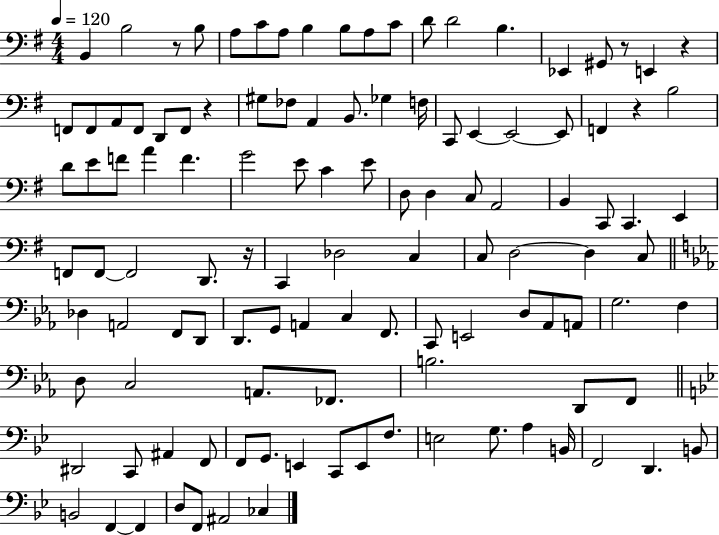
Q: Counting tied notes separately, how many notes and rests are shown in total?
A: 115